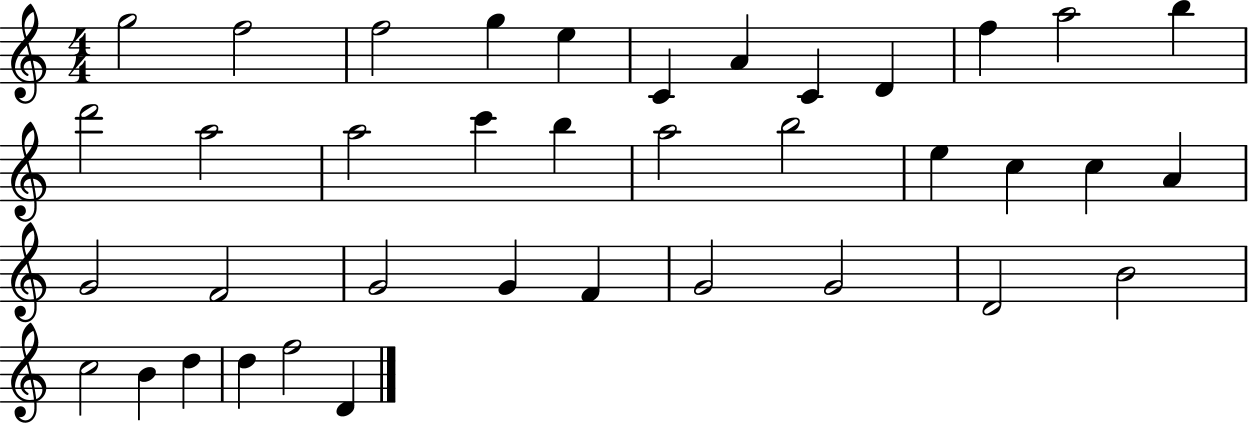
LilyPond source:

{
  \clef treble
  \numericTimeSignature
  \time 4/4
  \key c \major
  g''2 f''2 | f''2 g''4 e''4 | c'4 a'4 c'4 d'4 | f''4 a''2 b''4 | \break d'''2 a''2 | a''2 c'''4 b''4 | a''2 b''2 | e''4 c''4 c''4 a'4 | \break g'2 f'2 | g'2 g'4 f'4 | g'2 g'2 | d'2 b'2 | \break c''2 b'4 d''4 | d''4 f''2 d'4 | \bar "|."
}